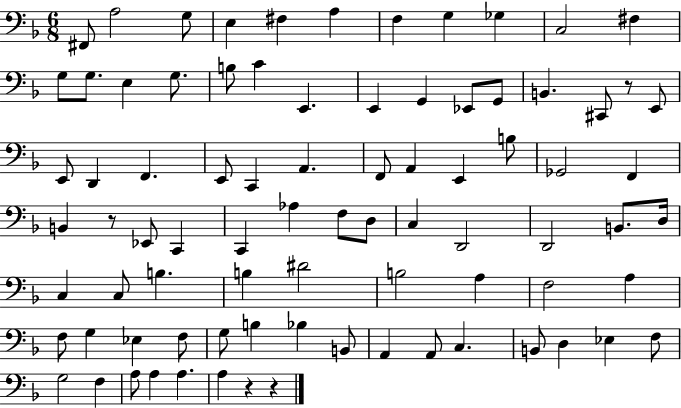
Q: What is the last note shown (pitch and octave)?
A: A3